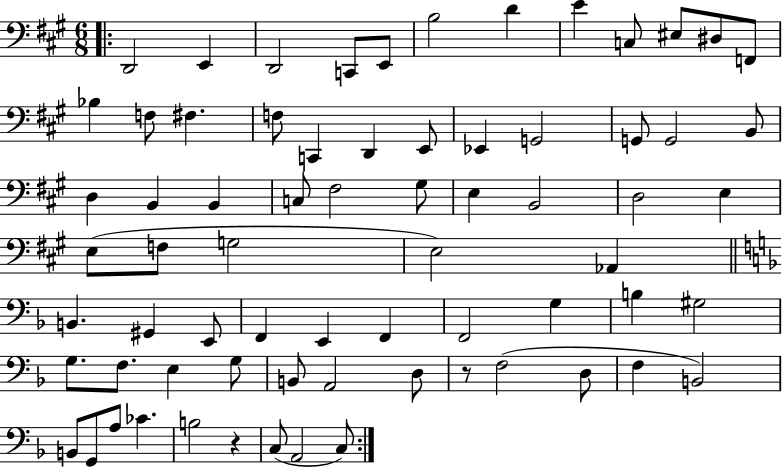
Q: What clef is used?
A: bass